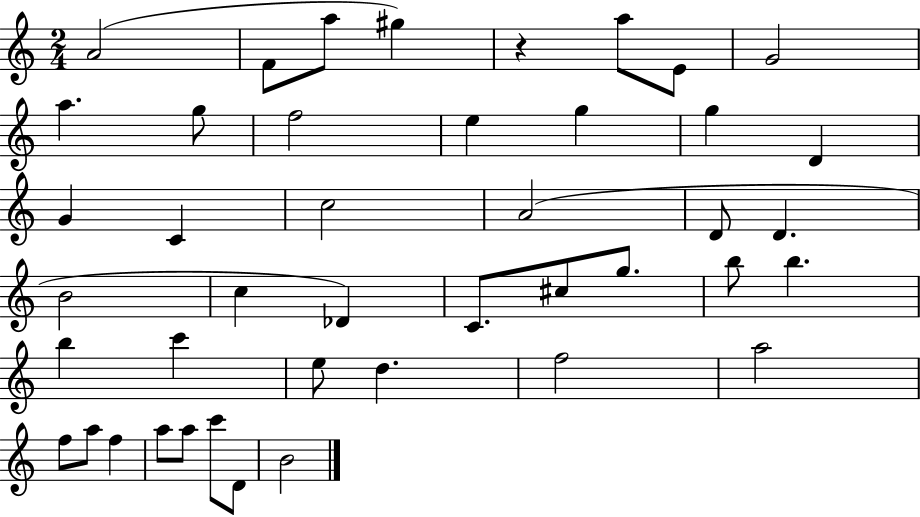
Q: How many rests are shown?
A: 1